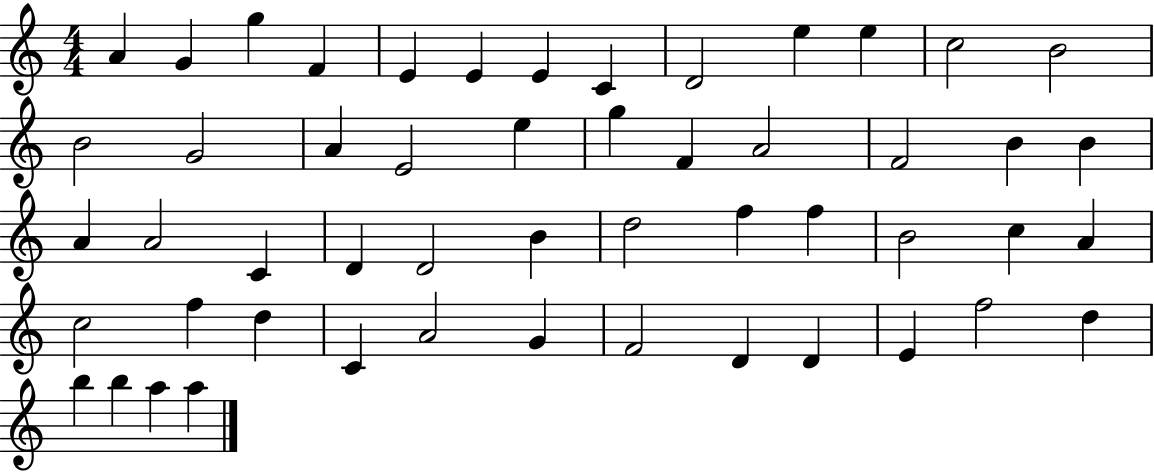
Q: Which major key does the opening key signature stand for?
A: C major